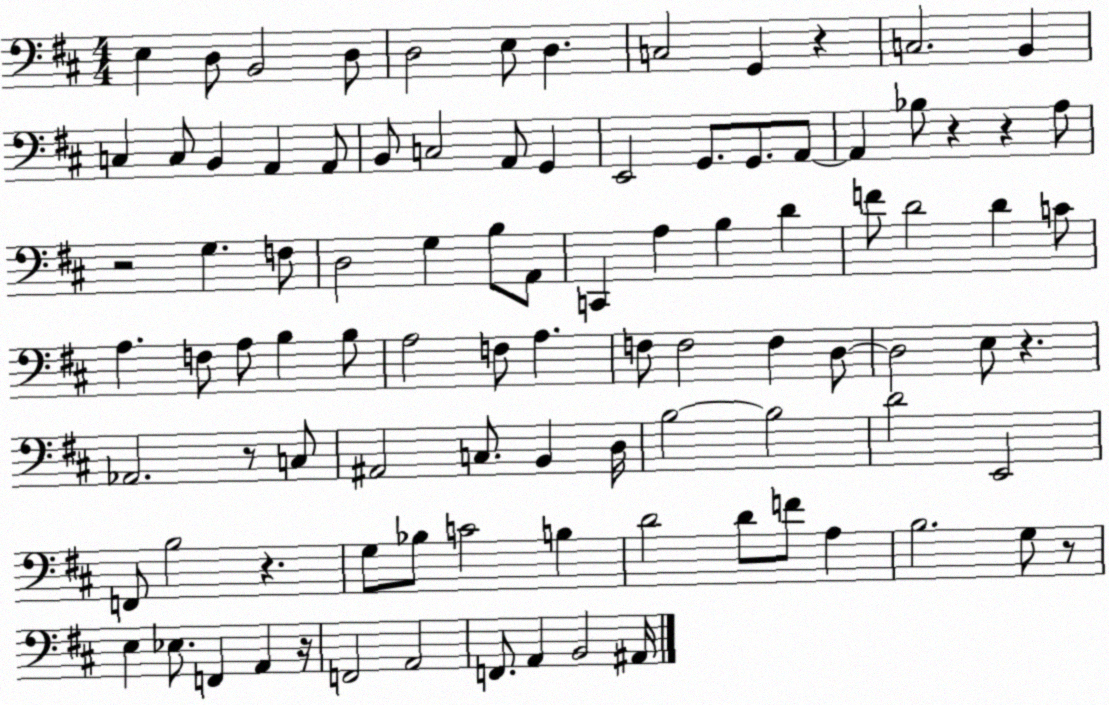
X:1
T:
M:4/4
L:1/8
K:D clef=bass
E,2 D, B,,4 D, | D,4 E, D,3 | =C,4 G,,2 z2 | =C,6 B,,2 |
=C,2 =C, B,,2 A,,2 A,, | B,, =C,4 A,, G,,2 | E,,4 G,,3/2 G,,3/2 A,,- | A,,2 _B, z2 z2 A, |
z4 G,3 =F, | D,4 G,2 B, A,, | =C,,2 A,2 B,2 D2 | =F D4 D2 =C |
A,3 =F, A, B,2 B, | A,4 =F, A,3 | =F, =F,4 =F,2 D,- | D,4 E, z3 |
_A,,6 z =C, | ^A,,4 =C,3/2 B,,2 D,/2 | B,4- B,4 | D4 E,,4 |
=F,, B,4 z3 | G, _B, =C4 =B,2 | D4 D =F A,2 | B,6 G, z |
E,2 _E,3/2 =F,,2 A,,2 z/2 | =F,,4 A,,4 | =F,,3/2 A,,2 B,,4 ^A,,/2 |]